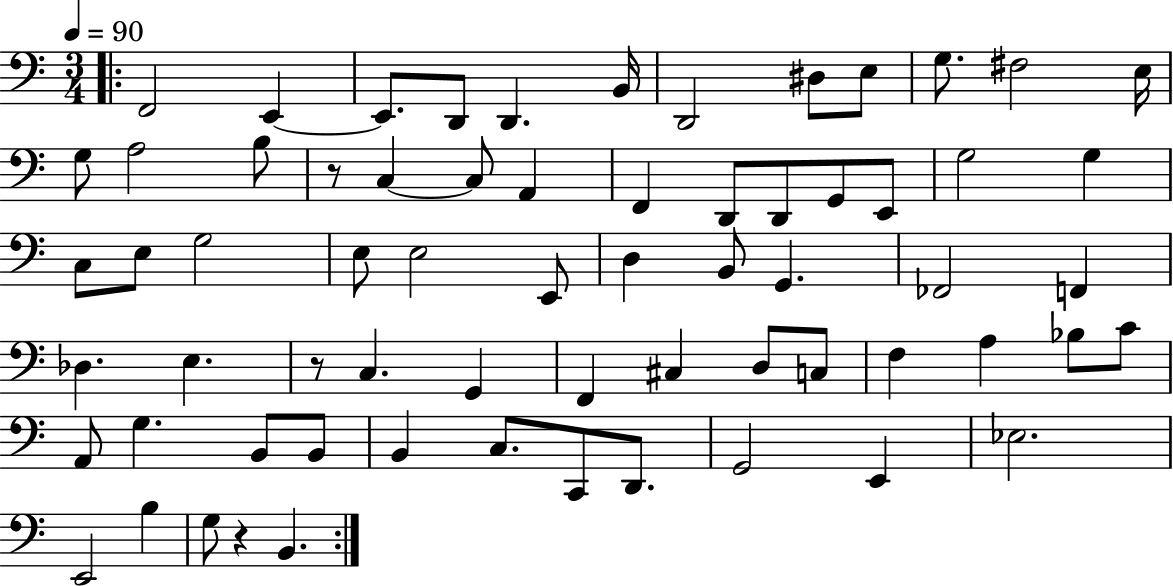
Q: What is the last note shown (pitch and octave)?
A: B2